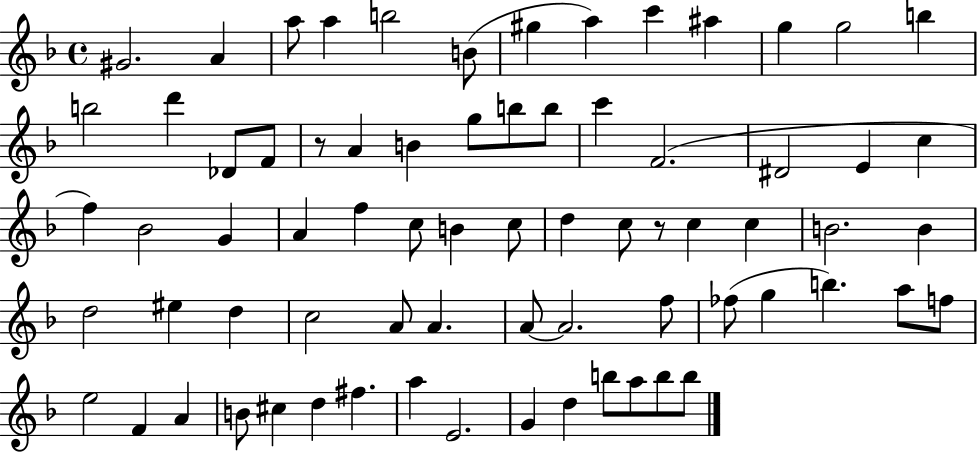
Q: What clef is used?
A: treble